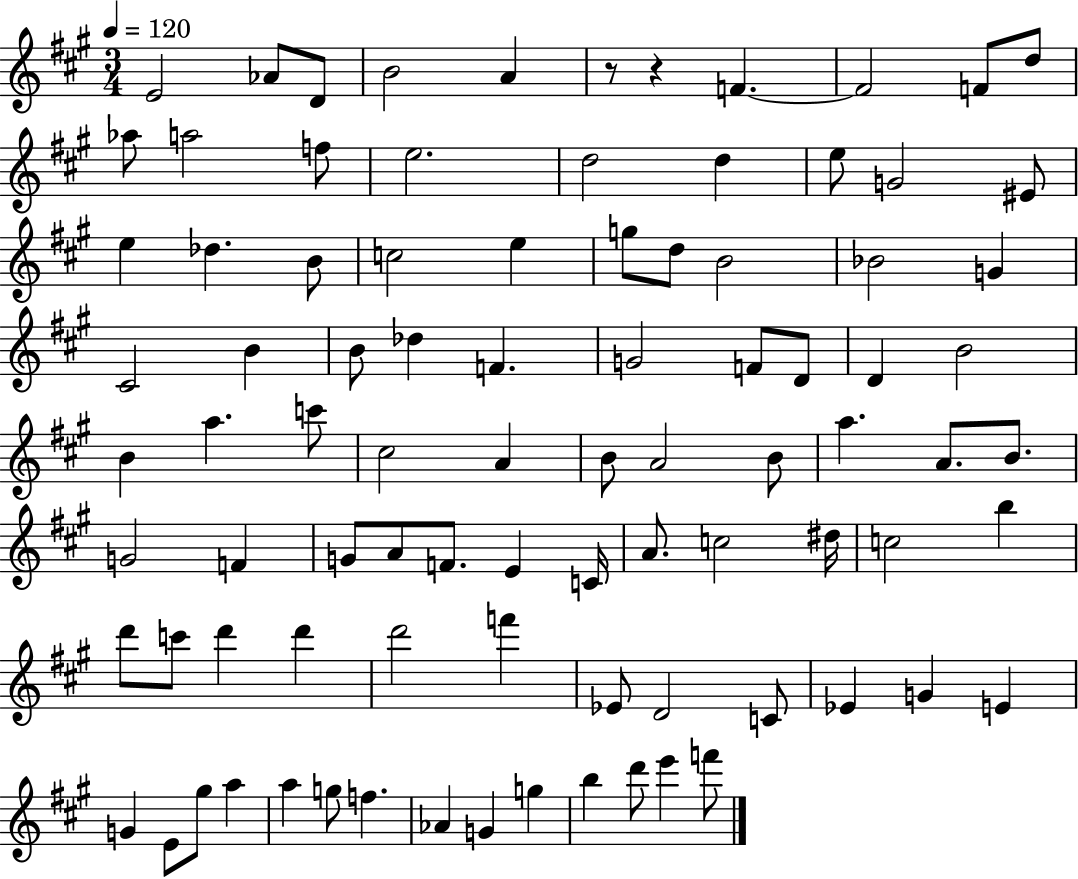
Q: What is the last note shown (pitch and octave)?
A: F6